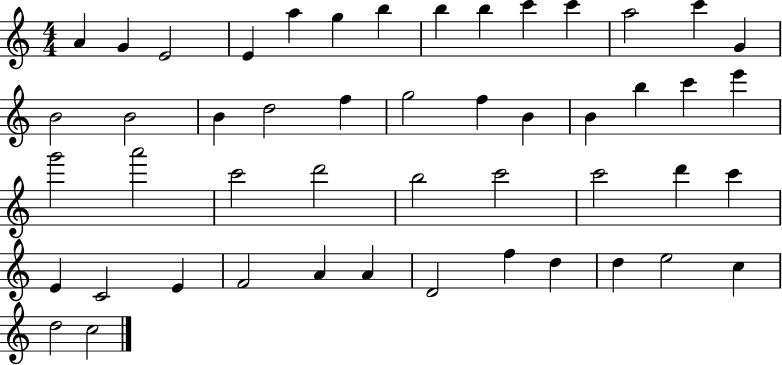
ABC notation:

X:1
T:
M:4/4
L:1/8
K:C
A2 G2 E4 | E2 a2 g2 b2 | b2 b2 c'2 c'2 | a4 c'2 G2 |
B4 B4 | B2 d4 f2 | g4 f2 B2 | B2 b2 c'2 e'2 |
g'4 a'4 | c'4 d'4 | b4 c'4 | c'4 d'2 c'2 |
E2 C4 E2 | F4 A2 A2 | D4 f2 d2 | d2 e4 c2 |
d4 c4 |]